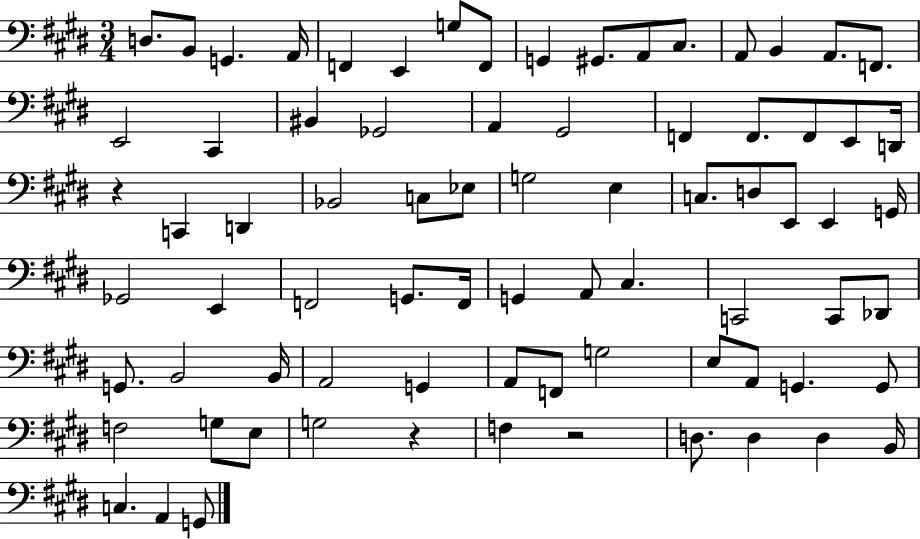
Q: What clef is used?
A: bass